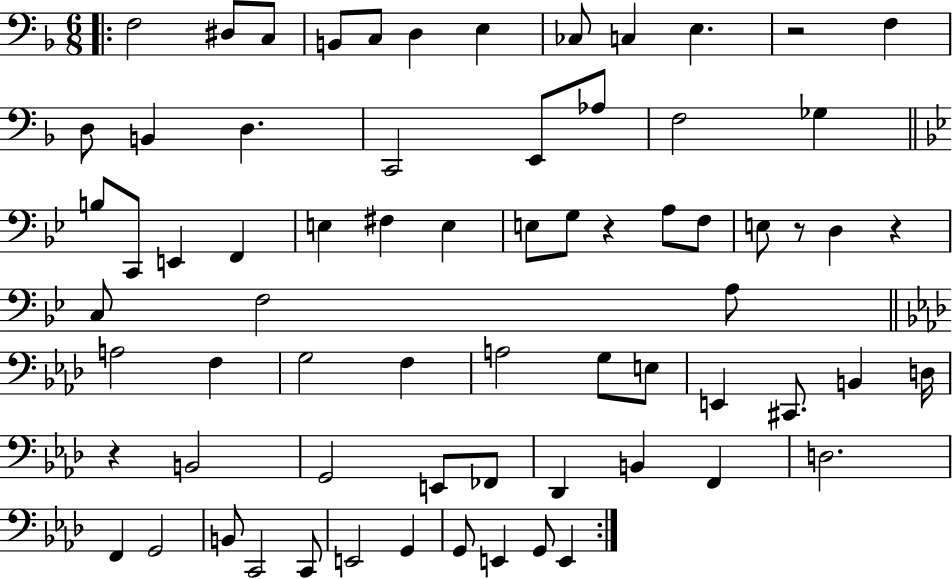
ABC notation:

X:1
T:
M:6/8
L:1/8
K:F clef=bass
|: F,4 ^D, C, | =B,, C, D,2 E,2 | _C, =C,2 E,3 | z4 F,2 |
D, =B,,2 D,3 | C,,4 E,, _A, | F,4 _G,2 ||
K:Bb clef=bass
=B, C,, =E,,2 F,,2 | =E,2 ^F,2 =E,2 | =E, G, z2 A, F, | =E, z D,2 z2 |
C, F,4 A, ||
K:Ab clef=bass
=A,4 F,2 | G,4 F,2 | =A,4 G, =E, | =E,,2 ^C,,3/2 =B,,2 =D,/2 |
z2 =B,,4 | G,,4 =E,, _F,, | D,,2 =B,,2 F,,2 | =D,6 |
F,,2 G,,4 | =B,, C,,4 C,, | =E,,4 G,,2 | G,, =E,,2 G,, =E,,2 :|